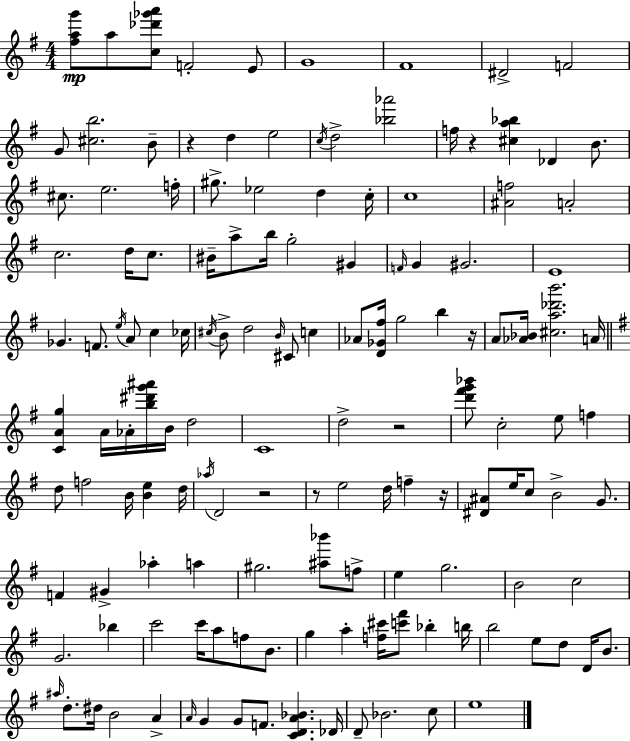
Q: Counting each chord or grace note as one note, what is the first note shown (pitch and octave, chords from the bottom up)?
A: [F#5,A5,G6]